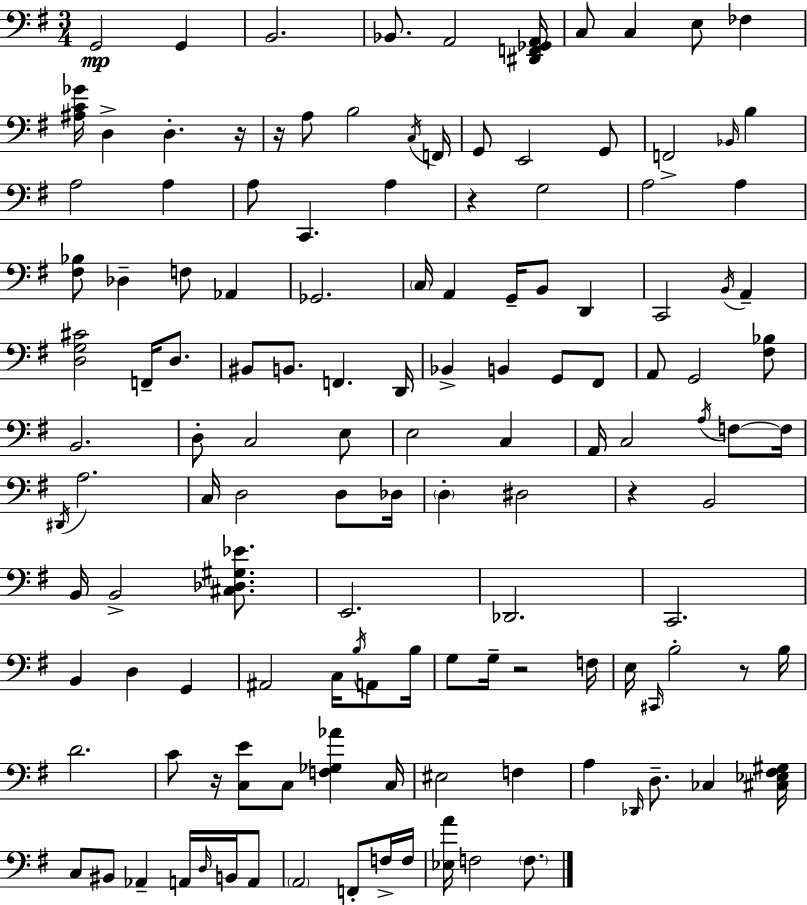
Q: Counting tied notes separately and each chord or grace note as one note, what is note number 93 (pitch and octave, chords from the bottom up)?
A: G3